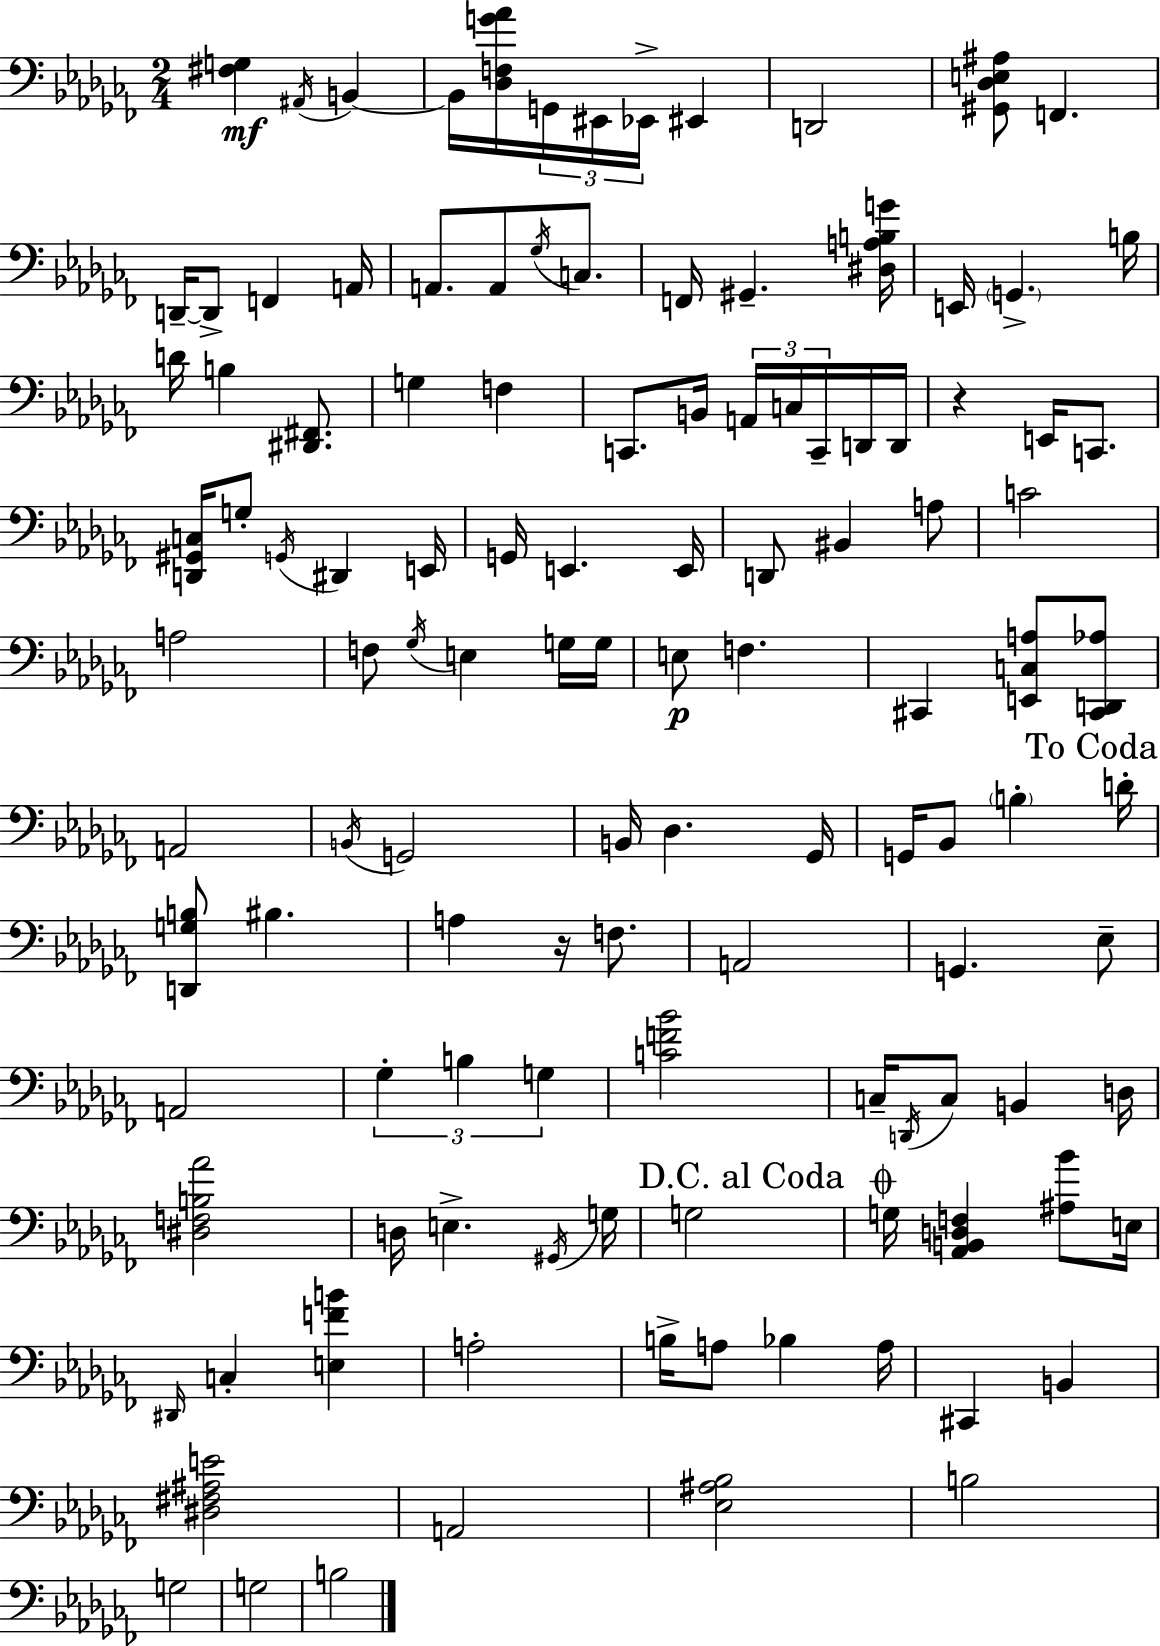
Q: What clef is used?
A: bass